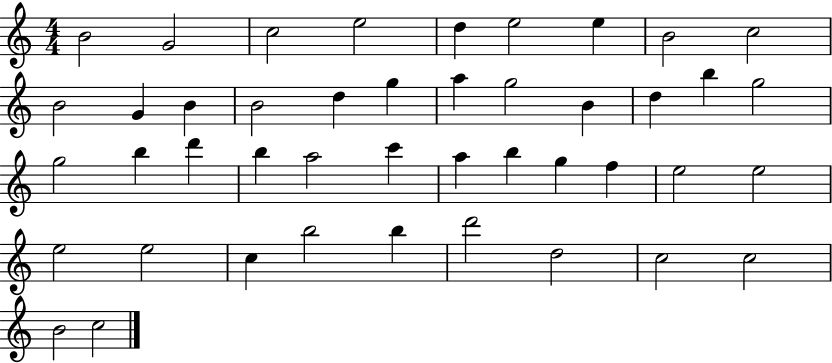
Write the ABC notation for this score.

X:1
T:
M:4/4
L:1/8
K:C
B4 G4 | c4 e4 | d2 e4 e2 | B4 c4 |
B4 G2 B2 | B4 d2 g2 | a2 g4 B2 | d2 b2 g4 |
g4 b2 d'2 | b2 a4 c'2 | a2 b2 g2 f2 | e4 e4 |
e4 e4 | c2 b4 b2 | d'4 d4 | c4 c4 |
B4 c4 |]